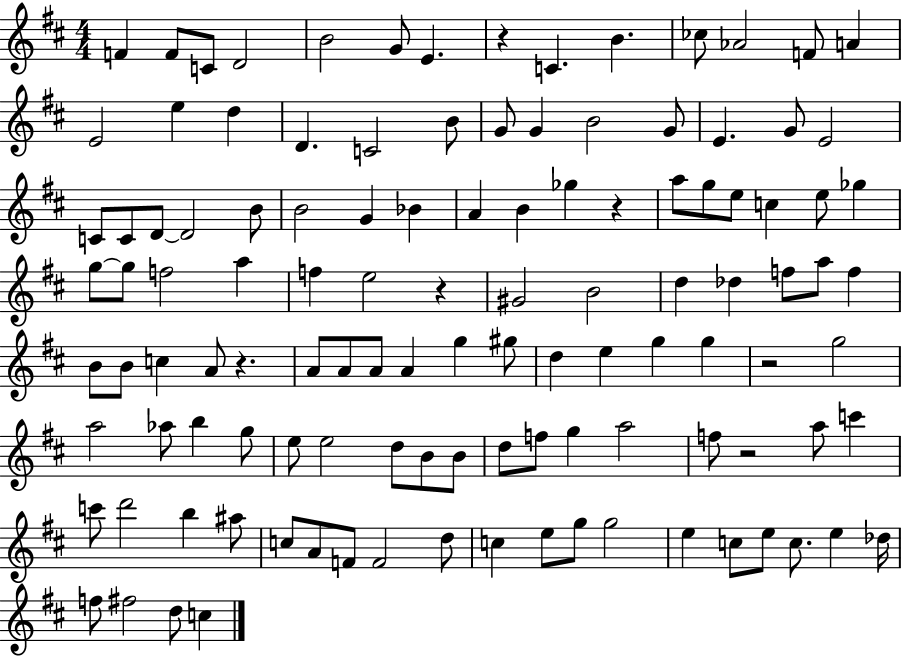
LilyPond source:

{
  \clef treble
  \numericTimeSignature
  \time 4/4
  \key d \major
  f'4 f'8 c'8 d'2 | b'2 g'8 e'4. | r4 c'4. b'4. | ces''8 aes'2 f'8 a'4 | \break e'2 e''4 d''4 | d'4. c'2 b'8 | g'8 g'4 b'2 g'8 | e'4. g'8 e'2 | \break c'8 c'8 d'8~ d'2 b'8 | b'2 g'4 bes'4 | a'4 b'4 ges''4 r4 | a''8 g''8 e''8 c''4 e''8 ges''4 | \break g''8~ g''8 f''2 a''4 | f''4 e''2 r4 | gis'2 b'2 | d''4 des''4 f''8 a''8 f''4 | \break b'8 b'8 c''4 a'8 r4. | a'8 a'8 a'8 a'4 g''4 gis''8 | d''4 e''4 g''4 g''4 | r2 g''2 | \break a''2 aes''8 b''4 g''8 | e''8 e''2 d''8 b'8 b'8 | d''8 f''8 g''4 a''2 | f''8 r2 a''8 c'''4 | \break c'''8 d'''2 b''4 ais''8 | c''8 a'8 f'8 f'2 d''8 | c''4 e''8 g''8 g''2 | e''4 c''8 e''8 c''8. e''4 des''16 | \break f''8 fis''2 d''8 c''4 | \bar "|."
}